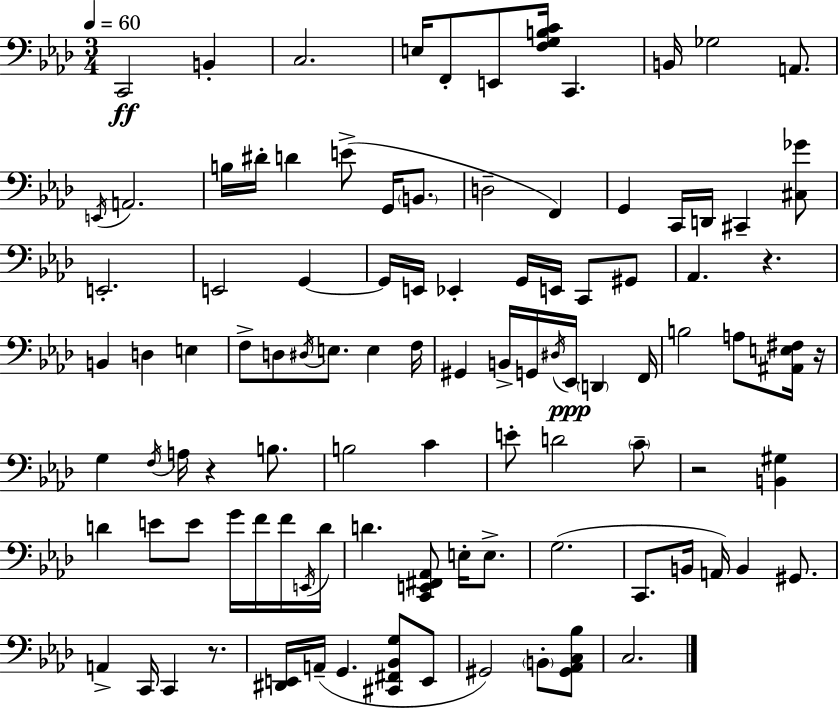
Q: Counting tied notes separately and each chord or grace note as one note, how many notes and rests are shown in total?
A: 101